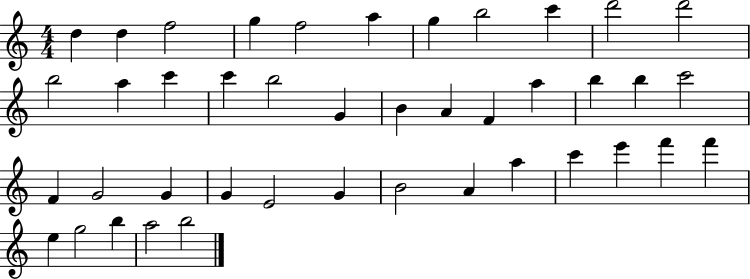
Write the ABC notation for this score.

X:1
T:
M:4/4
L:1/8
K:C
d2 d2 f4 | g2 f4 a2 | g2 b4 c'2 | d'4 d'4 |
b4 a2 c'2 | c'2 b4 G2 | B2 A2 F2 a2 | b2 b2 c'4 |
F2 G4 G2 | G2 E4 G2 | B4 A2 a2 | c'2 e'2 f'2 f'2 |
e2 g4 b2 | a4 b4 |]